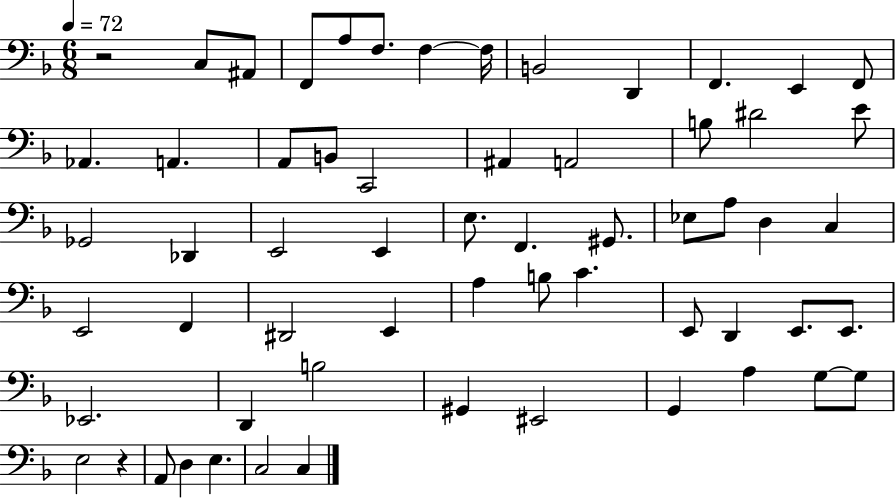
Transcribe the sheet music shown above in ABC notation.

X:1
T:
M:6/8
L:1/8
Q:1/4=72
K:F clef=bass
z4 C, ^A,, | F,, A, F,3/2 F,2- F,/2 | =B,,4 D,,2 | F,,3 E,,2 F,, |
_A,,3 =A,,3 | A,, =B,, C,,4 | ^A,,2 =A,,4 | =B, ^D4 E |
_G,,4 _D,,2 | E,,4 E,,2 | E,3/2 F,,3 ^G,,3/2 | _E, A, D,2 C,2 |
E,,4 F,,2 | ^D,,4 E,,2 | A,2 =B, C3 | E,, D,,2 E,,3/2 E,,3/2 |
_E,,6 | D,,2 =B,4 | ^G,,2 ^E,,4 | G,,2 A,2 G,- G, |
E,4 z2 | A,, D,2 E,3 | C,4 C,2 |]